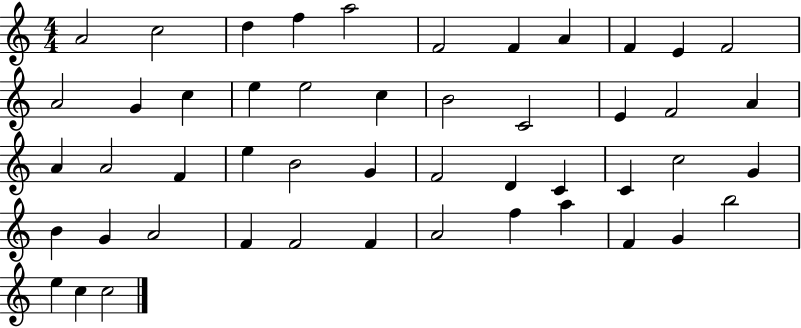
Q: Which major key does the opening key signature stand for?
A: C major